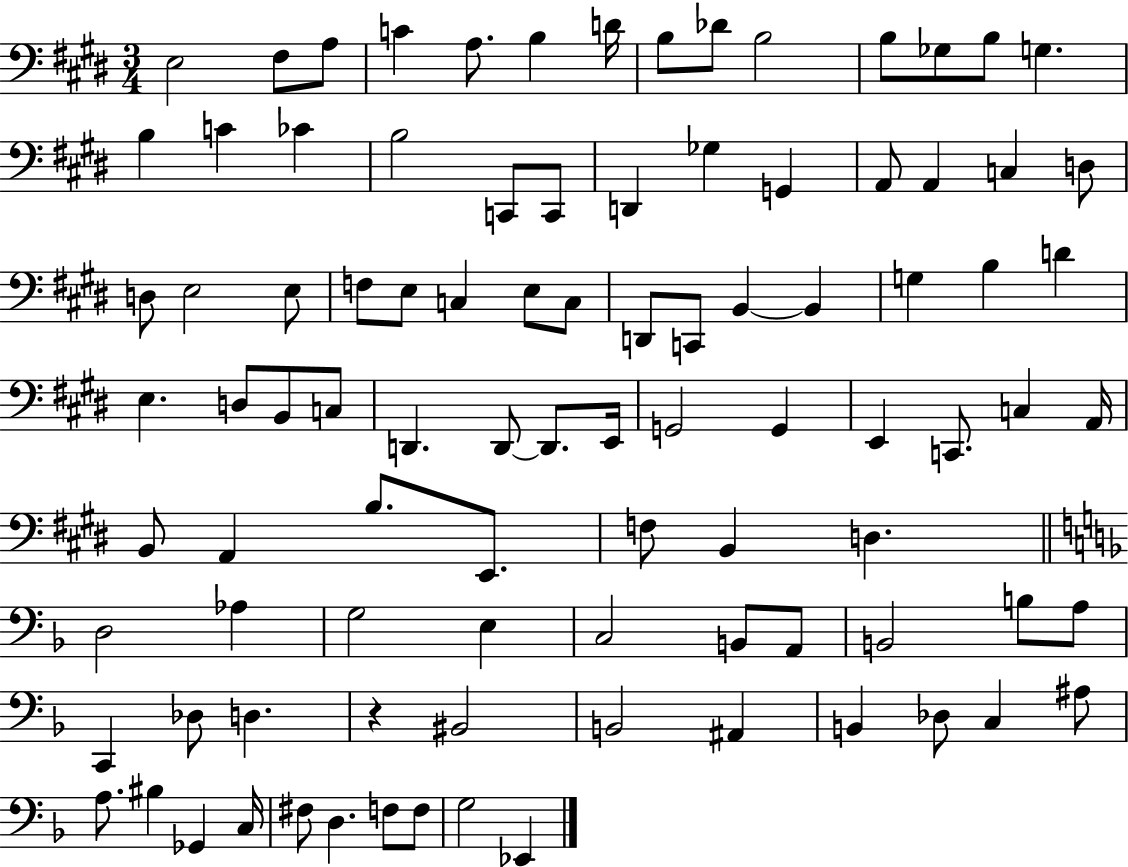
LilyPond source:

{
  \clef bass
  \numericTimeSignature
  \time 3/4
  \key e \major
  e2 fis8 a8 | c'4 a8. b4 d'16 | b8 des'8 b2 | b8 ges8 b8 g4. | \break b4 c'4 ces'4 | b2 c,8 c,8 | d,4 ges4 g,4 | a,8 a,4 c4 d8 | \break d8 e2 e8 | f8 e8 c4 e8 c8 | d,8 c,8 b,4~ b,4 | g4 b4 d'4 | \break e4. d8 b,8 c8 | d,4. d,8~ d,8. e,16 | g,2 g,4 | e,4 c,8. c4 a,16 | \break b,8 a,4 b8. e,8. | f8 b,4 d4. | \bar "||" \break \key f \major d2 aes4 | g2 e4 | c2 b,8 a,8 | b,2 b8 a8 | \break c,4 des8 d4. | r4 bis,2 | b,2 ais,4 | b,4 des8 c4 ais8 | \break a8. bis4 ges,4 c16 | fis8 d4. f8 f8 | g2 ees,4 | \bar "|."
}